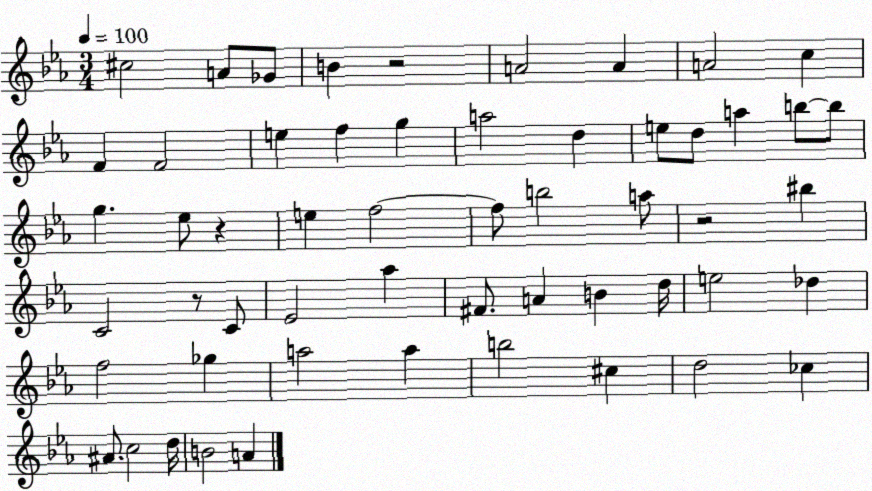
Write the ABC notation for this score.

X:1
T:
M:3/4
L:1/8
Q:1/4=100
K:Eb
^c4 =A _G | =B2 z4 | =A4 =A2 | =A4 c2 |
F2 F4 | =e2 f2 g2 | =a4 d2 | =e d =a2 =b- =b |
g3 e z2 | =e2 f4- | f =b4 =a | z4 ^b2 |
C4 z C | E4 a2 | ^F3/2 =A2 =B2 d/2 | =e4 _d2 |
f4 _g2 | =a4 =a2 | =b4 ^c2 | d4 _c2 |
^A3/2 c4 d/2 | =B4 =A2 |]